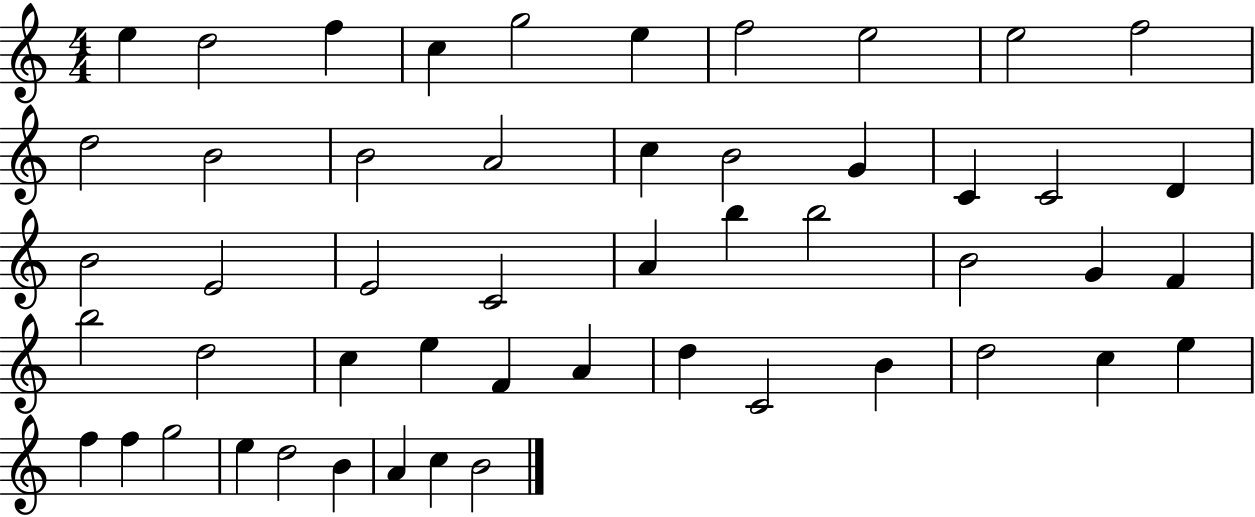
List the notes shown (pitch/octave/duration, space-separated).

E5/q D5/h F5/q C5/q G5/h E5/q F5/h E5/h E5/h F5/h D5/h B4/h B4/h A4/h C5/q B4/h G4/q C4/q C4/h D4/q B4/h E4/h E4/h C4/h A4/q B5/q B5/h B4/h G4/q F4/q B5/h D5/h C5/q E5/q F4/q A4/q D5/q C4/h B4/q D5/h C5/q E5/q F5/q F5/q G5/h E5/q D5/h B4/q A4/q C5/q B4/h